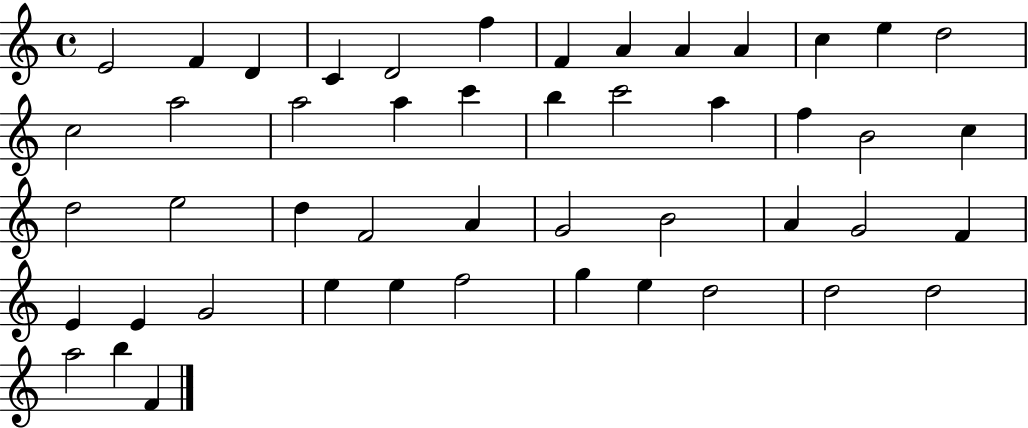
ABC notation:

X:1
T:
M:C
L:1/8
K:C
E4 F2 D2 | C2 D4 f2 | F2 A2 A2 A2 | c2 e2 d4 |
c4 a4 | a4 a2 c'2 | b2 c'4 a2 | f2 B4 c2 |
d4 e4 | d2 F4 A2 | G4 B4 | A2 G4 F2 |
E2 E2 G4 | e2 e2 f4 | g2 e2 d4 | d4 d4 |
a4 b2 F2 |]